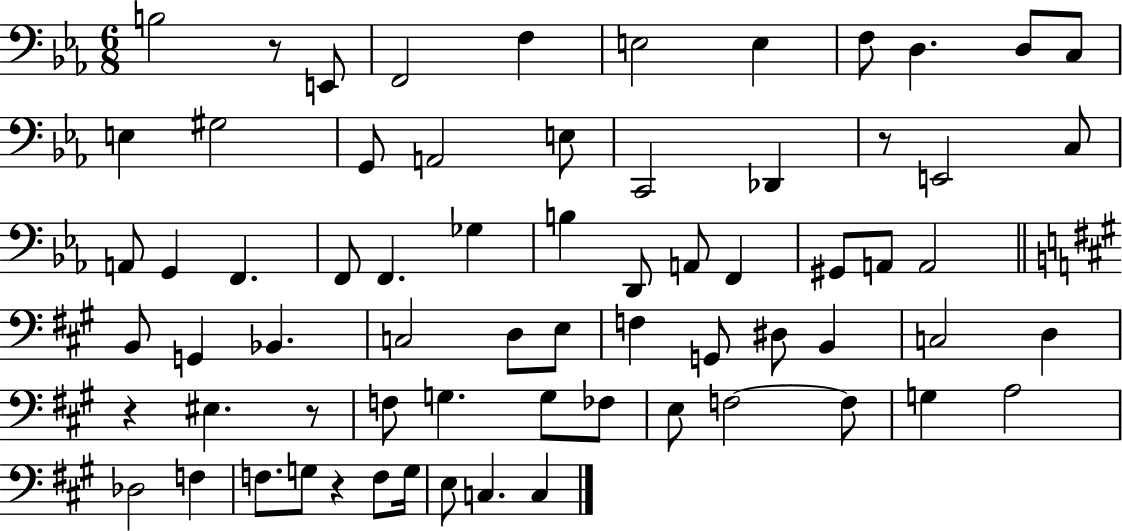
{
  \clef bass
  \numericTimeSignature
  \time 6/8
  \key ees \major
  b2 r8 e,8 | f,2 f4 | e2 e4 | f8 d4. d8 c8 | \break e4 gis2 | g,8 a,2 e8 | c,2 des,4 | r8 e,2 c8 | \break a,8 g,4 f,4. | f,8 f,4. ges4 | b4 d,8 a,8 f,4 | gis,8 a,8 a,2 | \break \bar "||" \break \key a \major b,8 g,4 bes,4. | c2 d8 e8 | f4 g,8 dis8 b,4 | c2 d4 | \break r4 eis4. r8 | f8 g4. g8 fes8 | e8 f2~ f8 | g4 a2 | \break des2 f4 | f8. g8 r4 f8 g16 | e8 c4. c4 | \bar "|."
}